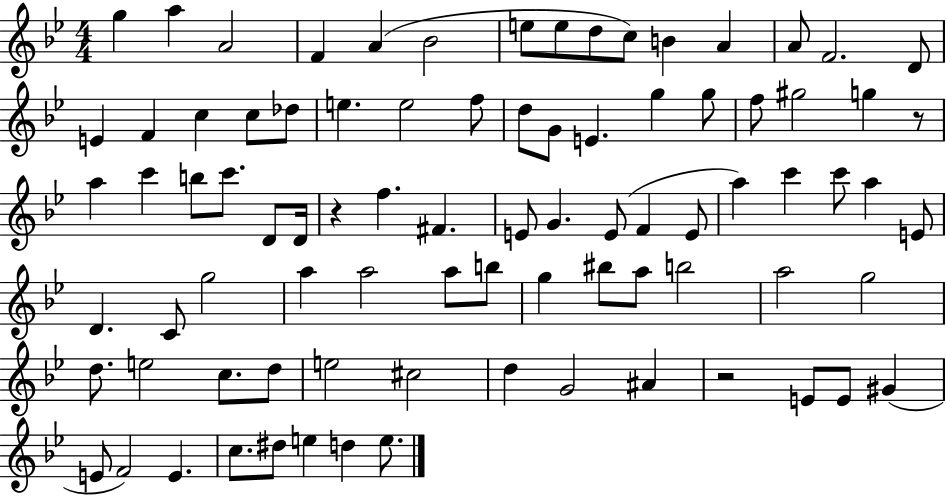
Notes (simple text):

G5/q A5/q A4/h F4/q A4/q Bb4/h E5/e E5/e D5/e C5/e B4/q A4/q A4/e F4/h. D4/e E4/q F4/q C5/q C5/e Db5/e E5/q. E5/h F5/e D5/e G4/e E4/q. G5/q G5/e F5/e G#5/h G5/q R/e A5/q C6/q B5/e C6/e. D4/e D4/s R/q F5/q. F#4/q. E4/e G4/q. E4/e F4/q E4/e A5/q C6/q C6/e A5/q E4/e D4/q. C4/e G5/h A5/q A5/h A5/e B5/e G5/q B#5/e A5/e B5/h A5/h G5/h D5/e. E5/h C5/e. D5/e E5/h C#5/h D5/q G4/h A#4/q R/h E4/e E4/e G#4/q E4/e F4/h E4/q. C5/e. D#5/e E5/q D5/q E5/e.